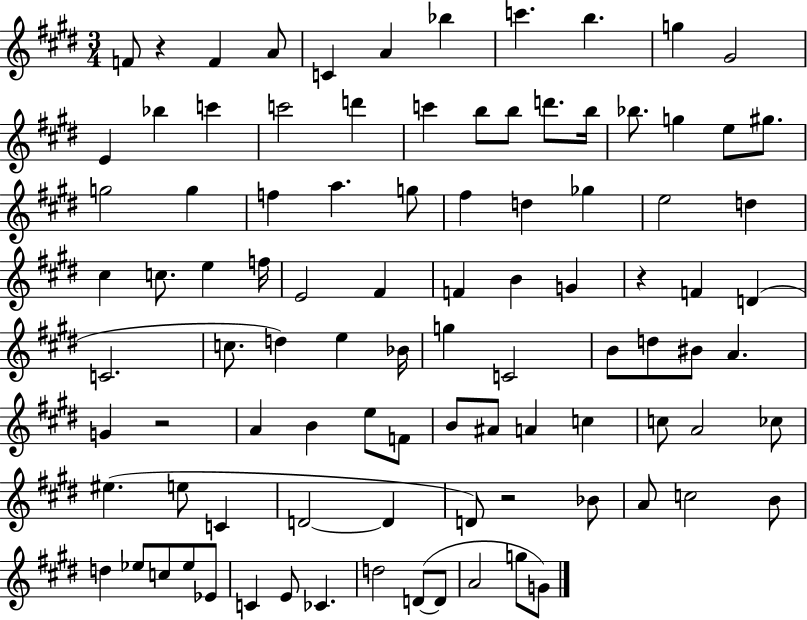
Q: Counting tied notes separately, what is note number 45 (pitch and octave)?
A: D4